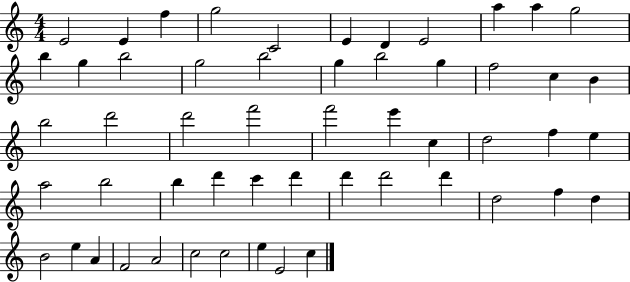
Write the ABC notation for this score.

X:1
T:
M:4/4
L:1/8
K:C
E4 E2 f2 | g4 C4 | E2 D2 E4 | a2 a2 g4 |
b2 g2 b4 | g4 b4 | g2 b4 g2 | f4 c2 B2 |
b4 d'4 | d'4 f'4 | f'4 e'2 c2 | d4 f2 e2 |
a4 b4 | b2 d'2 c'2 d'2 | d'2 d'4 d'2 | d4 f2 d2 |
B4 e2 A2 | F4 A4 | c4 c4 | e2 E4 c2 |]